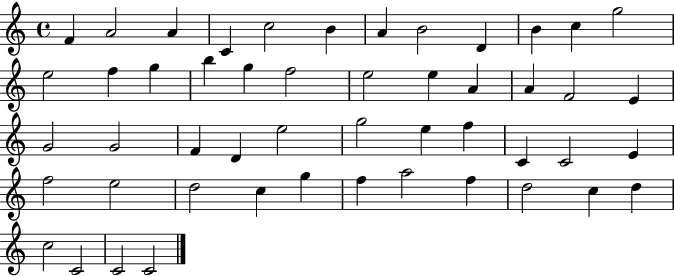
F4/q A4/h A4/q C4/q C5/h B4/q A4/q B4/h D4/q B4/q C5/q G5/h E5/h F5/q G5/q B5/q G5/q F5/h E5/h E5/q A4/q A4/q F4/h E4/q G4/h G4/h F4/q D4/q E5/h G5/h E5/q F5/q C4/q C4/h E4/q F5/h E5/h D5/h C5/q G5/q F5/q A5/h F5/q D5/h C5/q D5/q C5/h C4/h C4/h C4/h